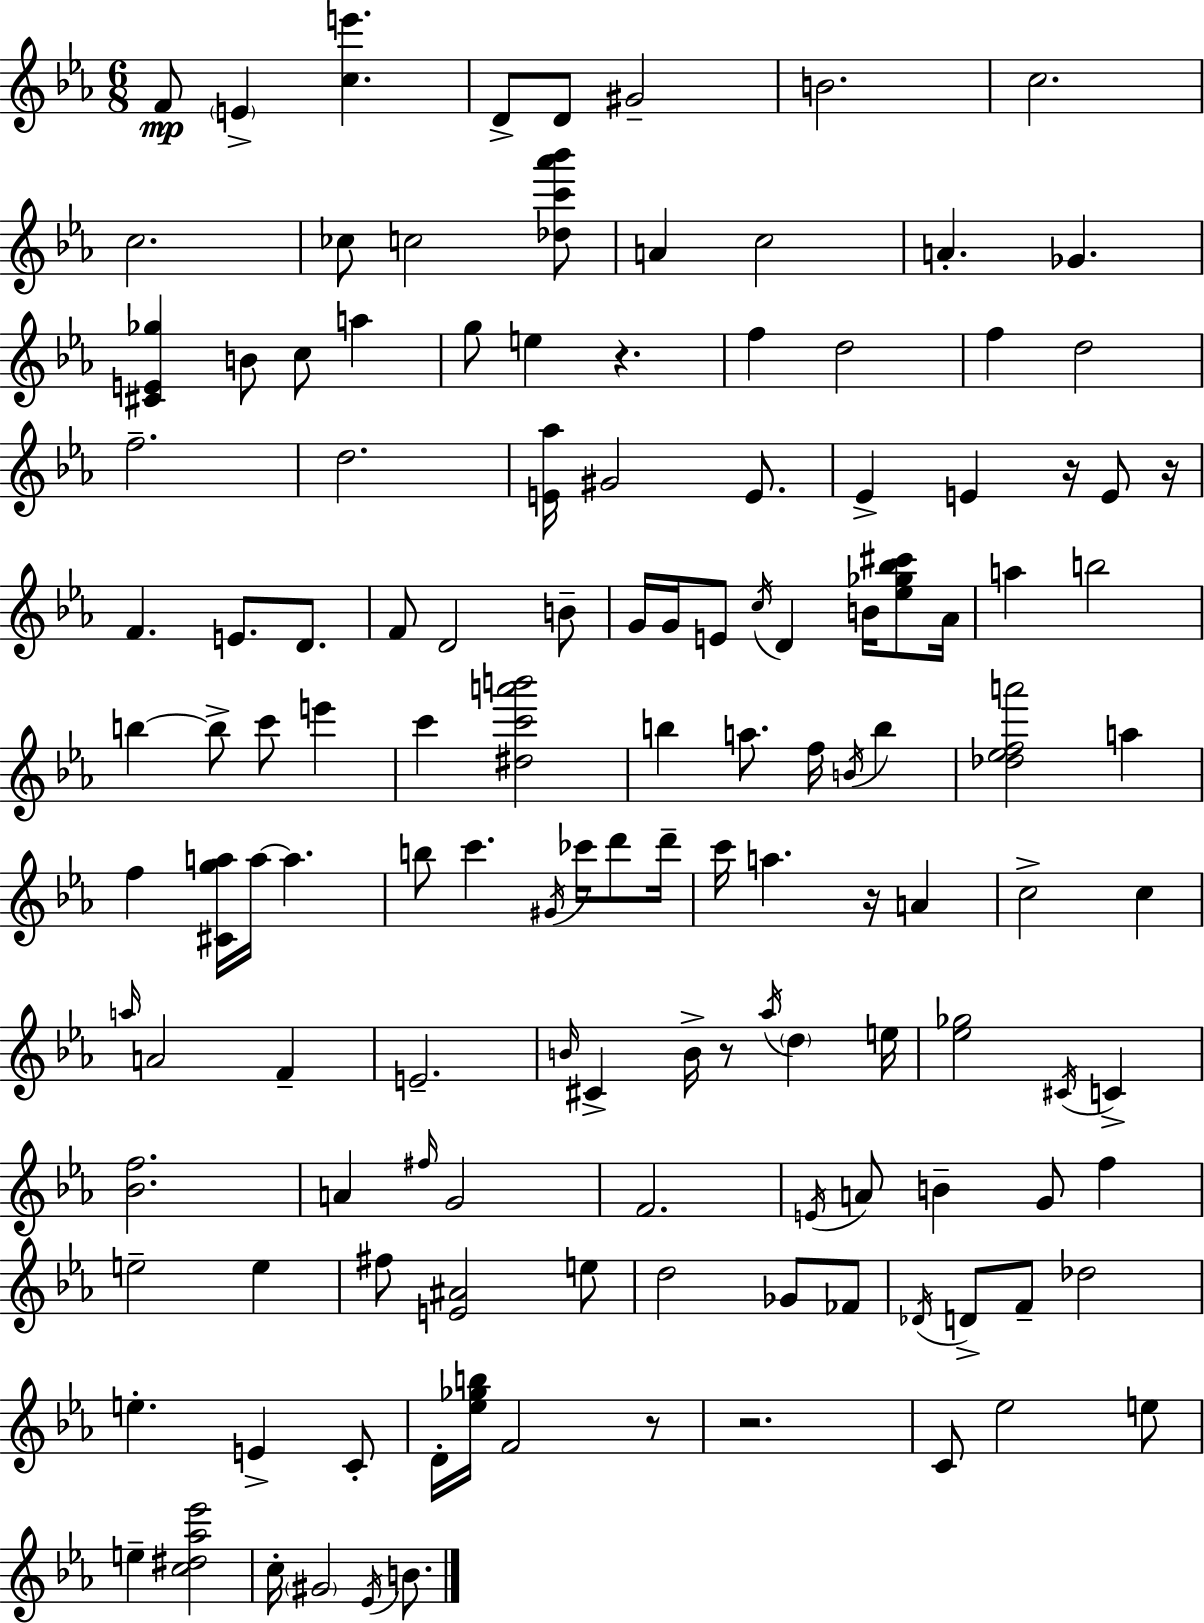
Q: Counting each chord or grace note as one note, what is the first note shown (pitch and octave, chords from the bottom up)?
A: F4